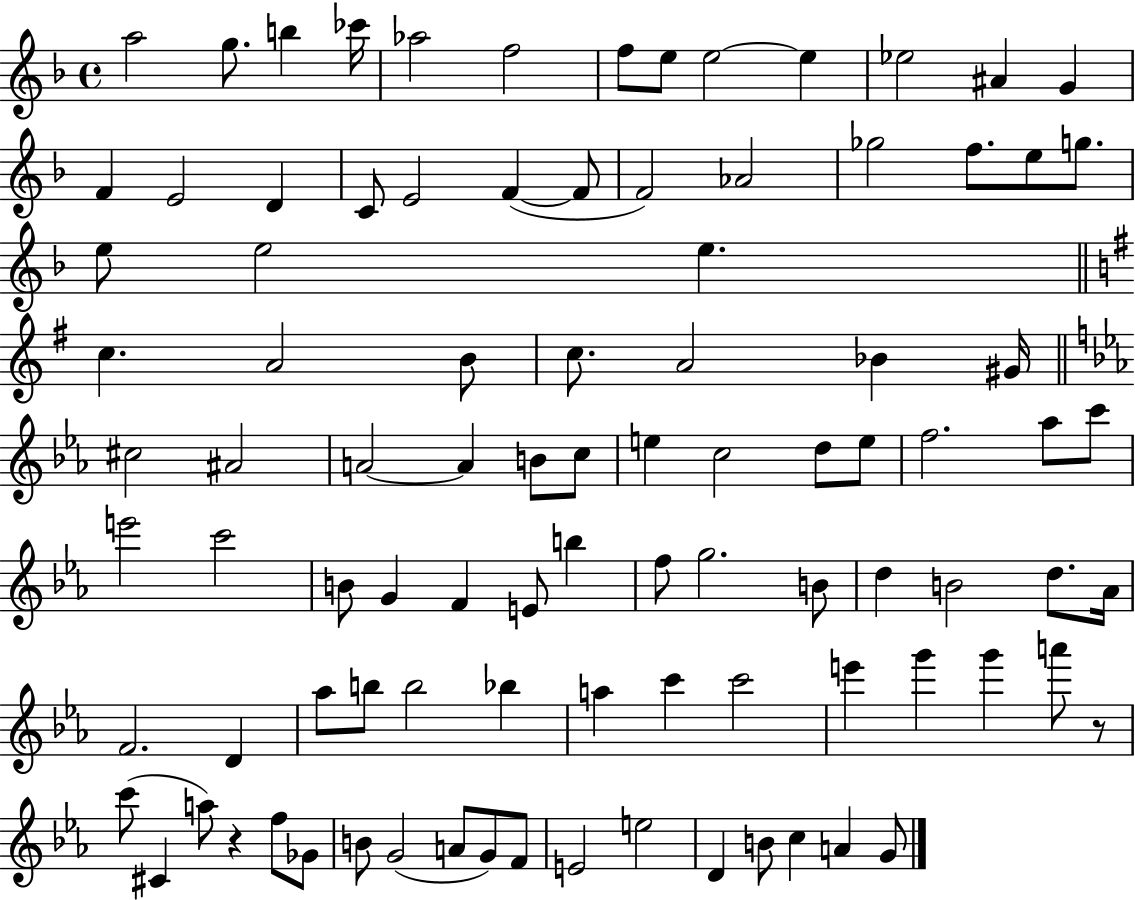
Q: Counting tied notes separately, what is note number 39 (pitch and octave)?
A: A4